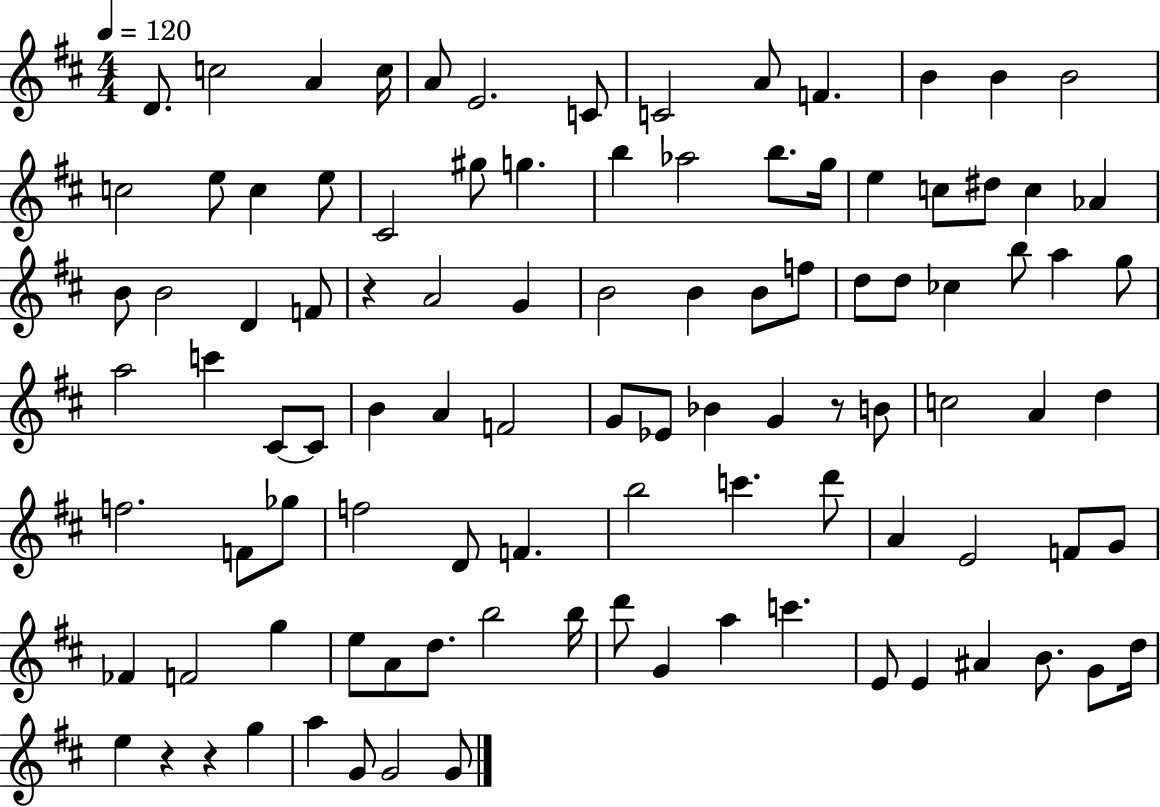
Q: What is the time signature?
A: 4/4